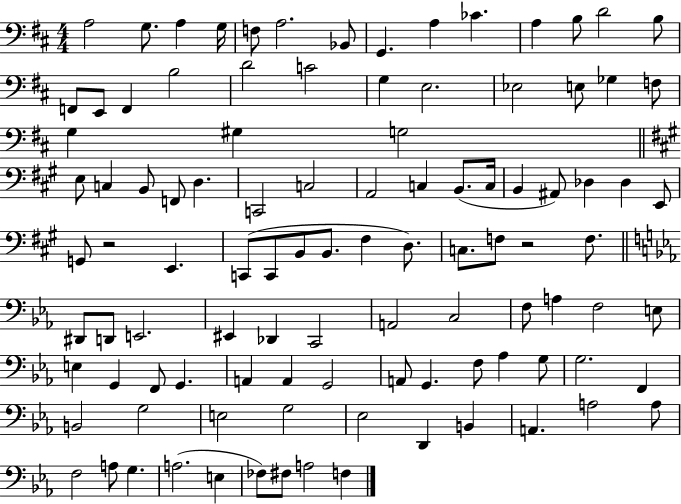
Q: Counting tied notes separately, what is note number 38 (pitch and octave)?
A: C3